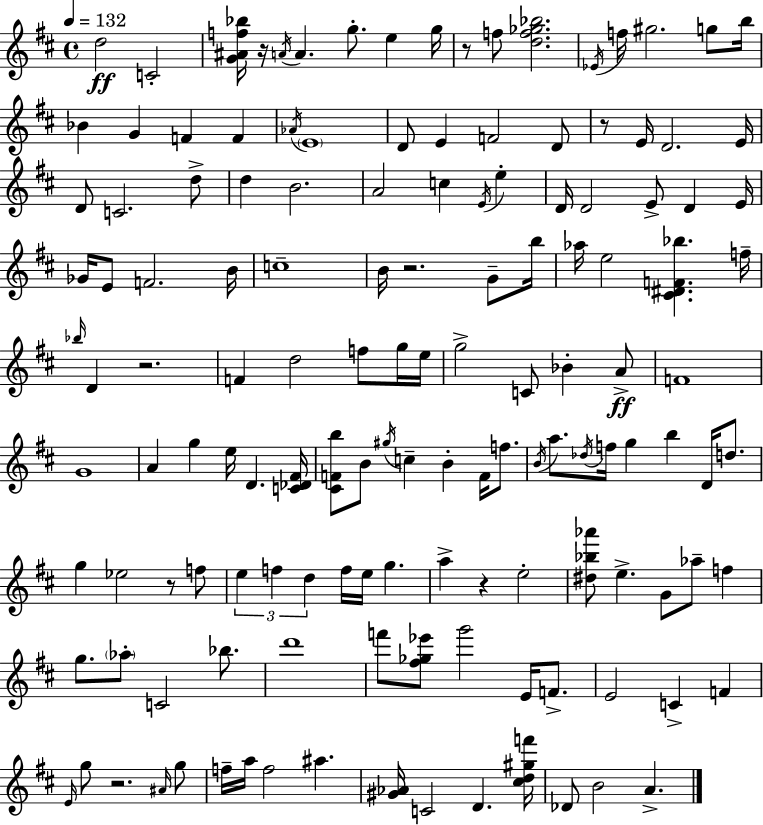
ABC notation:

X:1
T:
M:C
L:1/8
Q:1/4=132
K:D
!ff!d4 .=C4 | [G^A=f_b]/2 z/2 {/=A/2} =A3 .g3/2 e2 g/2 | z =f [d=f_g_b]6 | {/_E/2} =f/2 ^g6 =g b/2 |
_B2 G2 =F2 =F2 | {/_A/2} E8 | D E2 =F4 D | z E/2 D6 E/2 |
D =C6 !accent!d | d2 B6 | A4 =c2 {/E/2} .e2 | D/2 D4 !accent!E D2 E/2 |
_G/2 E =F6 B/2 | !tenuto!=c8 | B/2 z6 !tenuto!G b/2 | _a/2 e4 [C^D=F_b]3 !tenuto!=f/2 |
{_b/2} D2 z6 | =F2 d4 =f g/2 e/2 | !accent!g4 =C ._B2 !ff!!accent!A | =F8 |
G8 | A2 g2 e/2 D3 [=C_DF]/2 | [C=Fb] B {/^g/2} !tenuto!=c2 .B2 =F/2 =f3/2 | {/B/2} a3/2 {/_d/2} =f/2 g2 b2 =D/2 =d3/2 |
g2 _e4 z =f | (3e2 =f2 d2 =f/2 e/2 g3 | !accent!a2 z2 .e4 | [^d_b_a'] !accent!e3 G !tenuto!_a =f2 |
g3/2 ._a =C4 _b3/2 | d'8 | =f' [^f_g_e'] =g'4 =E/2 !accent!=F3/2 | E4 !accent!=C2 =F2 |
{E/2} g z6 {^A/2} g | !tenuto!=f/2 a/2 =f4 ^a3 | [^G_A]/2 =C4 D3 [^cd^g=f']/2 | _D B4 !accent!A3 |]